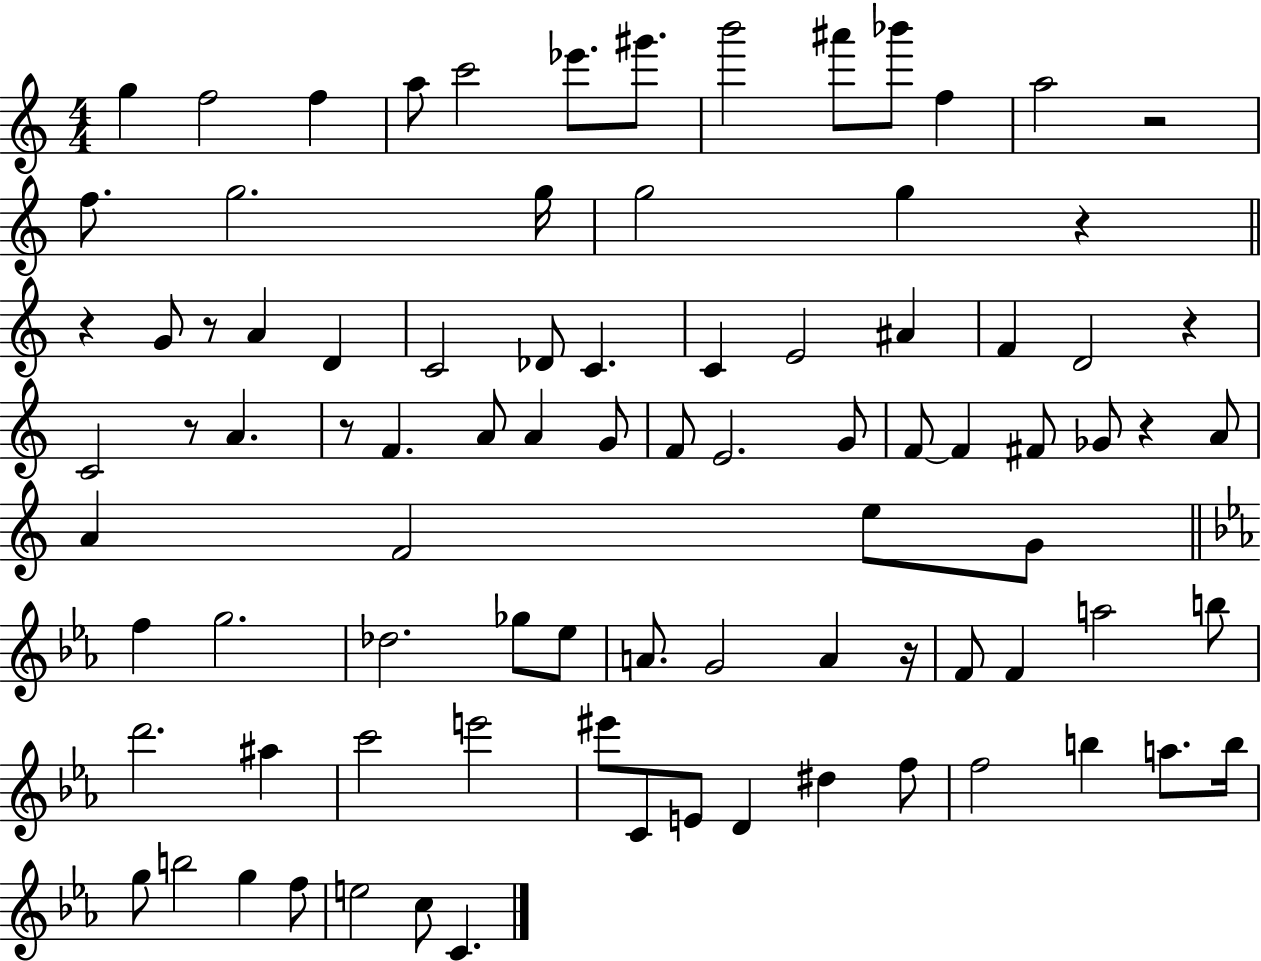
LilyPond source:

{
  \clef treble
  \numericTimeSignature
  \time 4/4
  \key c \major
  g''4 f''2 f''4 | a''8 c'''2 ees'''8. gis'''8. | b'''2 ais'''8 bes'''8 f''4 | a''2 r2 | \break f''8. g''2. g''16 | g''2 g''4 r4 | \bar "||" \break \key c \major r4 g'8 r8 a'4 d'4 | c'2 des'8 c'4. | c'4 e'2 ais'4 | f'4 d'2 r4 | \break c'2 r8 a'4. | r8 f'4. a'8 a'4 g'8 | f'8 e'2. g'8 | f'8~ f'4 fis'8 ges'8 r4 a'8 | \break a'4 f'2 e''8 g'8 | \bar "||" \break \key ees \major f''4 g''2. | des''2. ges''8 ees''8 | a'8. g'2 a'4 r16 | f'8 f'4 a''2 b''8 | \break d'''2. ais''4 | c'''2 e'''2 | eis'''8 c'8 e'8 d'4 dis''4 f''8 | f''2 b''4 a''8. b''16 | \break g''8 b''2 g''4 f''8 | e''2 c''8 c'4. | \bar "|."
}